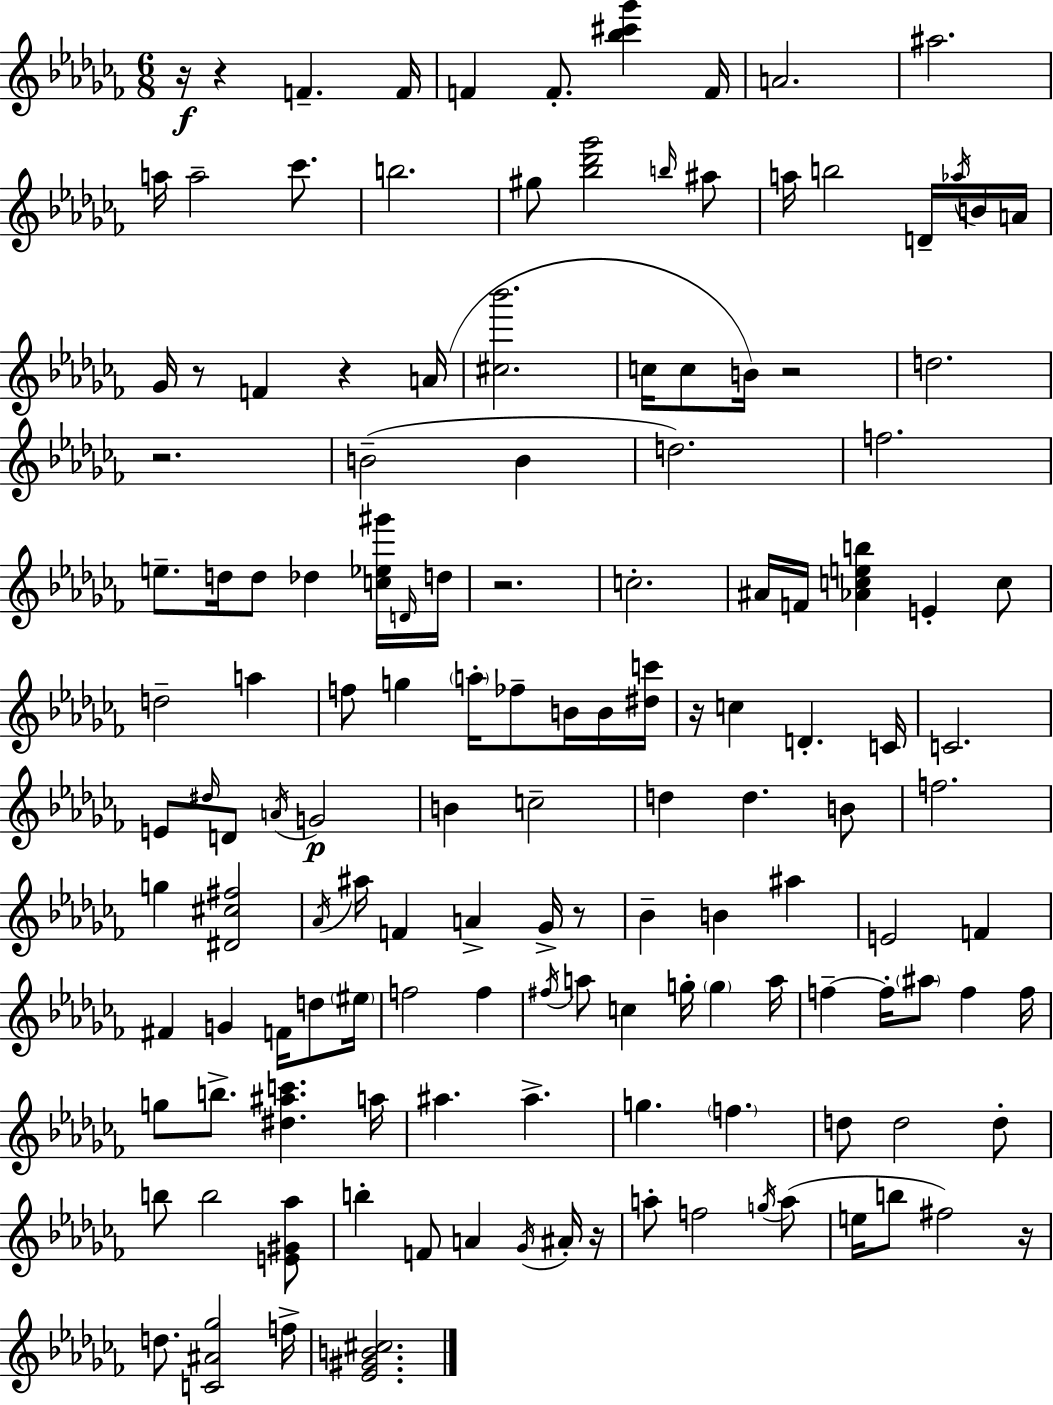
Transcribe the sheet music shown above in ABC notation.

X:1
T:
M:6/8
L:1/8
K:Abm
!f!z/2 z2 !tenuto!=F3 =F/2 | =F2 .=F3/2 [b^c'g']2 =F/2 | =A6 | ^a6 |
=a/2 !tenuto!=a4 c'3/2 | =b6 | ^g [bd'_g']4 {=b/2} ^a | =a/2 =b4 !tenuto!=D/2 {/_a/2} =B/2 =A/2 |
G/2 z =F2 z2 (=A/2 | [^cb']6 | =c/2 =c =B/2) z4 | =d6 |
z6 | (!tenuto!=B4 =B2 | =d6) | =f6 |
!tenuto!=e3/2 =d/2 =d _d2 [=c_e^g']/2 {=D/2} =d/2 | z6 | .=c6 | ^A/2 =F/2 [_A=c=e=b]2 .=E2 =c |
!tenuto!=d4 =a2 | =f =g2 .=a/2 !tenuto!_f =B/2 =B/2 [^d=c']/2 | z/2 =c2 .=D3 =C/2 | =C6 |
=E {^d/2} =D {/=A/2} !p!=G4 | =B2 !tenuto!=c4 | =d2 =d3 =B | =f6 |
=g2 [^D^c^f]4 | {/A/2} ^a/2 =F2 !accent!=A2 !accent!G/2 z | !tenuto!B2 =B2 ^a2 | =E4 =F2 |
^F2 =G2 =F/2 =d ^e/2 | =f4 =f2 | {/^f/2} =a =c2 .=g/2 =g2 =a/2 | !tenuto!=f2- .=f/2 ^a =f2 =f/2 |
=g !accent!=b3/2 [^d^a=c']3 =a/2 | ^a3 !accent!^a3 | =g3 =f3 | =d =d4 .=d |
=b =b4 [=E^Ga] | .=b2 =F =A2 {/G/2} .^A/2 z/2 | .=a =f4 {/=g/2} (=a | =e/2 =b ^f4) z/2 |
=d3/2 [=C^Ag]4 !accent!=f/2 | [E^G=B^c]6 |]